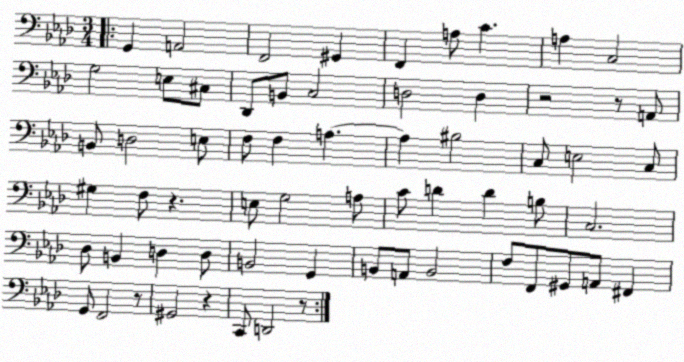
X:1
T:
M:3/4
L:1/8
K:Ab clef=bass
|: G,,2 =A,,4 | F,,4 ^G,,2 | F,,2 =A, C3 | =A,2 C,4 |
G,4 =E, ^C, | D,, =B,, C,4 | =D,4 =D,2 | z4 z =A,, |
=B,, =D,4 =E, | F, F,2 =A,3- | =A,2 ^B,4 | C, =E,4 C, |
^G,2 F, z3 | =E, G,4 =A, | C =D2 =D2 =B, | C,6 |
D, =B,,2 =D,2 =D, | =B,,4 G,,2 | =B,, =A,, =B,,4 | F, F,, ^G,, =A,, ^F,,2 |
G,, F,,4 z | ^G,,4 z2 | C,, =D,,4 z :|